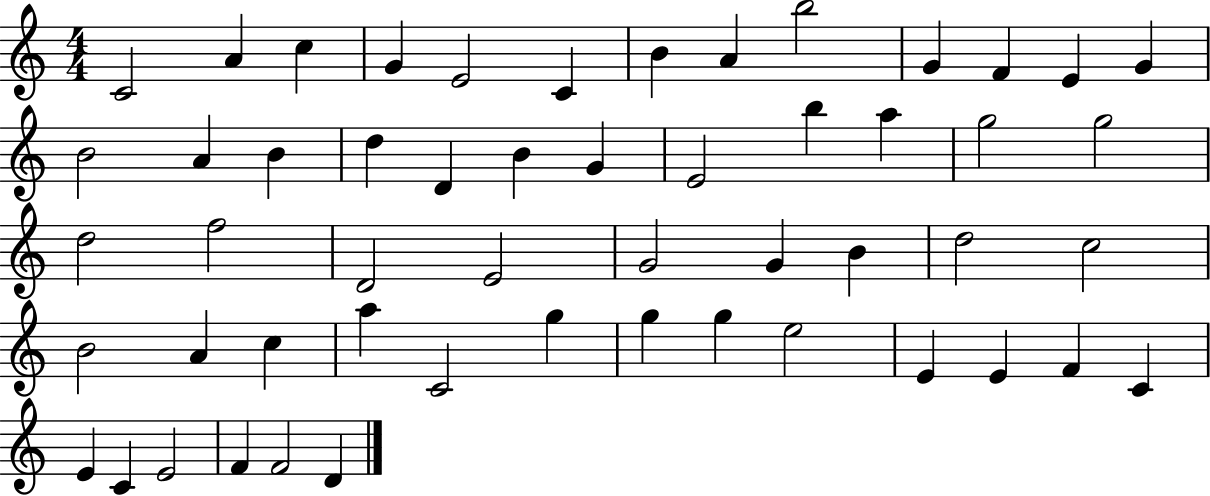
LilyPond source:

{
  \clef treble
  \numericTimeSignature
  \time 4/4
  \key c \major
  c'2 a'4 c''4 | g'4 e'2 c'4 | b'4 a'4 b''2 | g'4 f'4 e'4 g'4 | \break b'2 a'4 b'4 | d''4 d'4 b'4 g'4 | e'2 b''4 a''4 | g''2 g''2 | \break d''2 f''2 | d'2 e'2 | g'2 g'4 b'4 | d''2 c''2 | \break b'2 a'4 c''4 | a''4 c'2 g''4 | g''4 g''4 e''2 | e'4 e'4 f'4 c'4 | \break e'4 c'4 e'2 | f'4 f'2 d'4 | \bar "|."
}